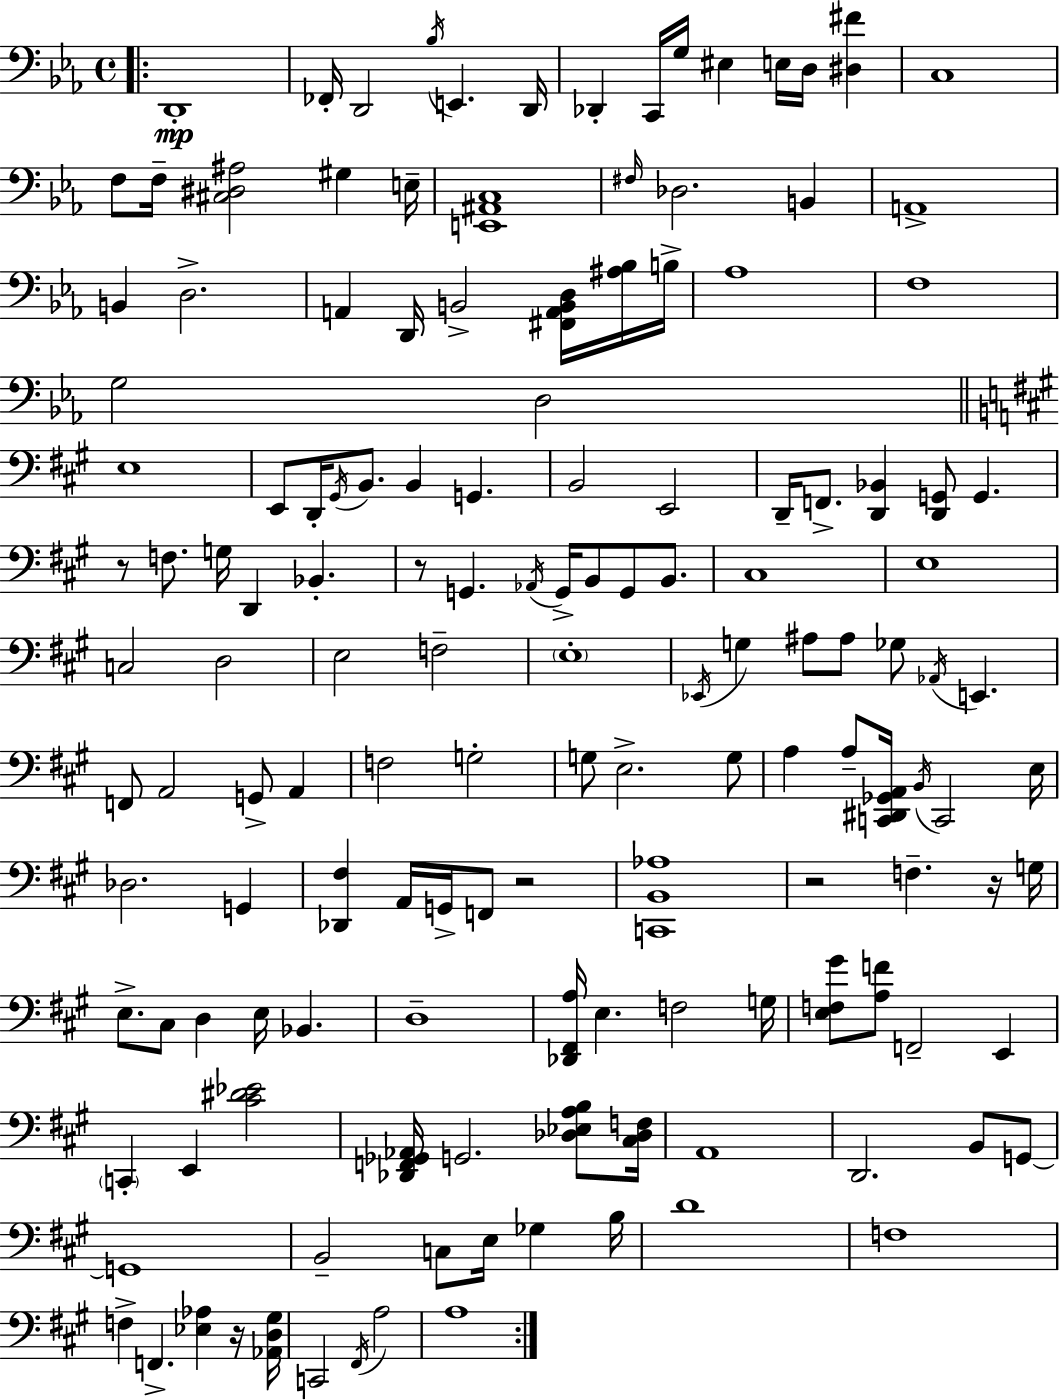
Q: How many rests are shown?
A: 6